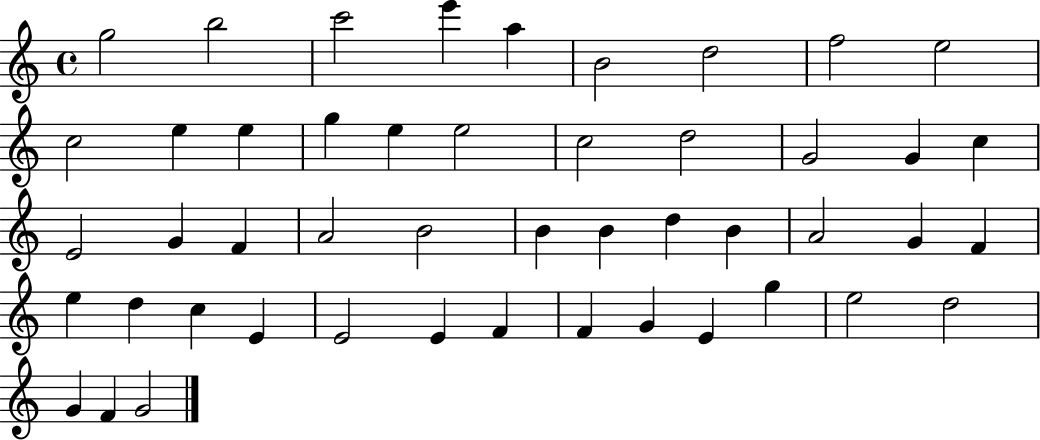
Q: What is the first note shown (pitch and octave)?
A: G5